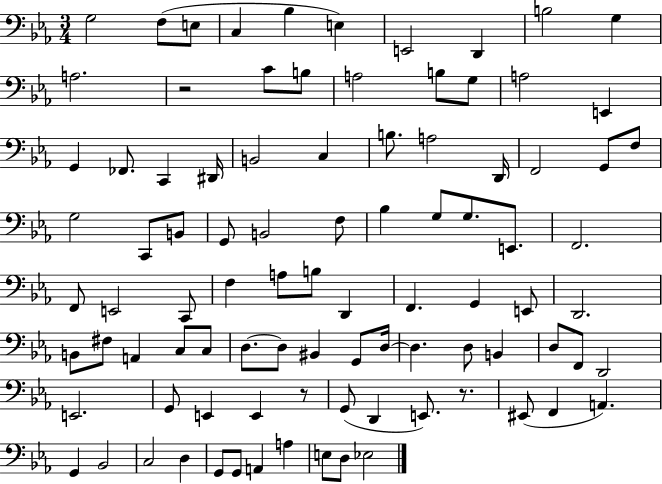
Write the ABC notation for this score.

X:1
T:
M:3/4
L:1/8
K:Eb clef=bass
G,4 (F, =E, | C,2 B,2 =E,2) | =E,,4 D,,2 | =B,4 G,2 |
=A,6 | z4 C =B, | =A,4 =B, G, | =A,4 =E,,2 |
G,,2 _F,,3/2 C,,2 ^D,,/2 | =B,,4 C,2 | =B,3/2 =A,4 D,,/2 | F,,4 G,, F, |
G,4 C,, =B,, | G,, =B,,4 F, | B,2 G, G,3/2 =E,,3/2 | F,,6 |
F,, =E,,4 C,, | F,2 =A, =B, D,,2 | F,,3 G,,2 =E,, | D,,6 |
=B,, ^F, =A,,2 C, C, | D,3/2- D, ^B,,2 G,, D,/2- | D,3 D, =B,,2 | D, F,, D,,4 |
=E,,6 | G,, =E,,2 =E,,2 z | (G,, D,,2 =E,,3/2) z3/2 | (^E,, F,,2 =A,,3) |
G,,2 B,,4 | C,4 D,2 | G,, G,, =A,,2 =A,2 | =E, D, _E,4 |]